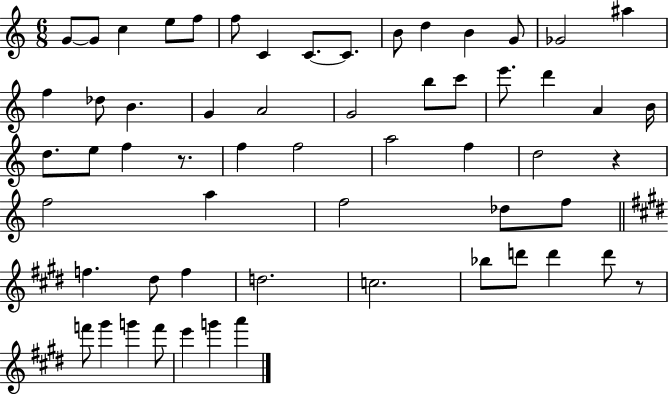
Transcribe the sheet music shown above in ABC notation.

X:1
T:
M:6/8
L:1/8
K:C
G- G c2 e f | f C2 C3/2- C3/2 | B d2 B2 G | _G4 ^a2 |
f2 _d B3 | G2 A4 | G4 b c' | e'3/2 d'2 A2 B/2 |
d3/2 e f2 z3/2 | f2 f4 | a4 f2 | d4 z2 |
f4 a2 | f4 _d f ||
K:E
=f3 d =f2 | =d6 | =c6 | _b =d' =d'2 =d' z |
=f' g'2 =g'2 =f' | e'2 =g'2 a'2 |]